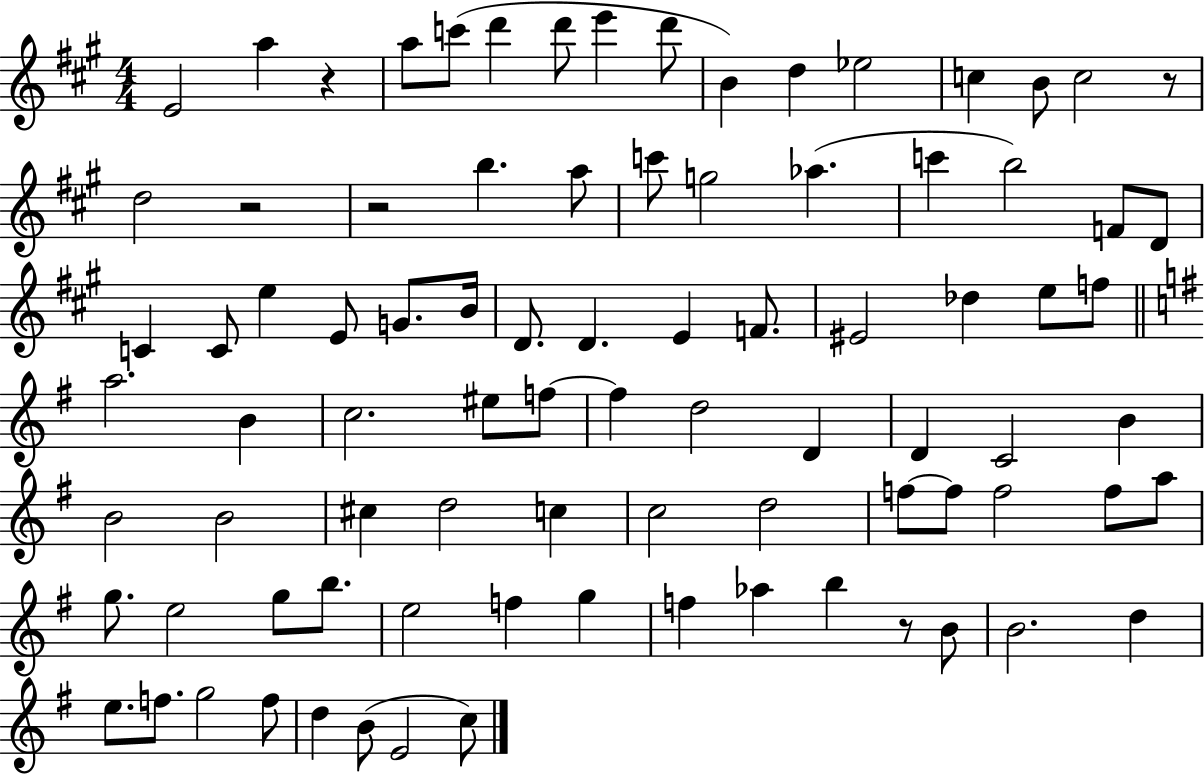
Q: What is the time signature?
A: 4/4